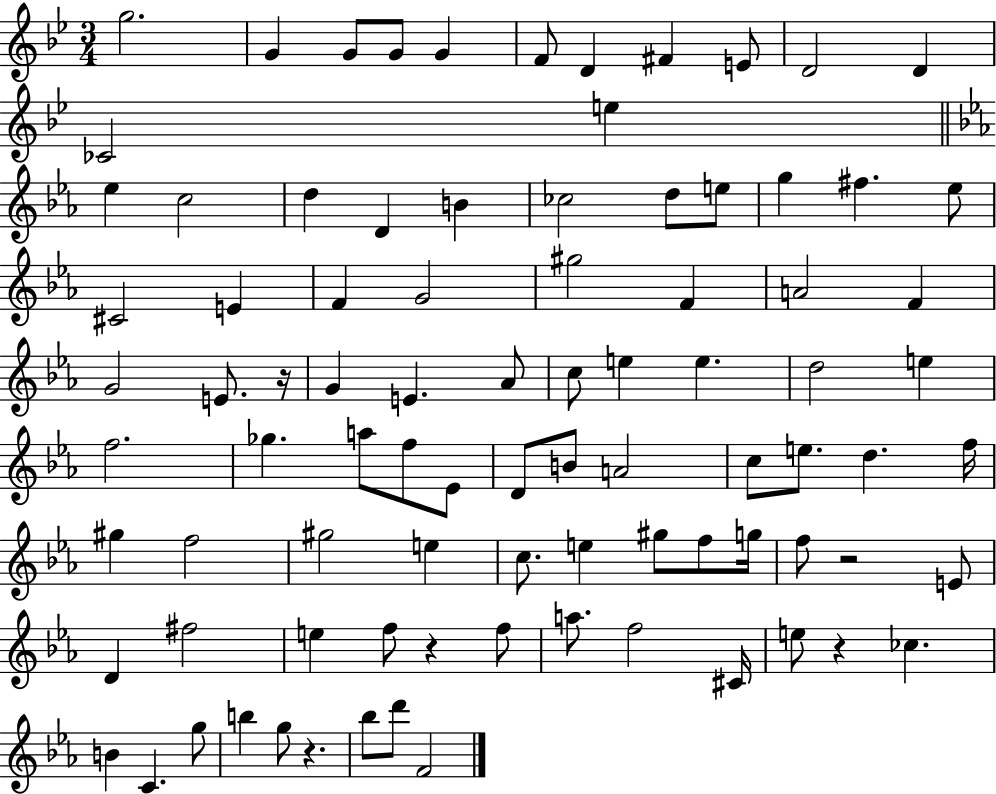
X:1
T:
M:3/4
L:1/8
K:Bb
g6 | G2 G G G2 | F D2 ^F2 =E | D4 D2 |
_C4 =e2 ||
K:Eb
e2 c4 | d2 D2 =B2 | _c4 d =e | g2 ^f3 e |
^C4 =E2 | F2 G4 | ^g4 F2 | =A4 F2 |
G4 =E3/2 z/2 | G2 =E3 A | c =e2 =e3 | d4 =e2 |
f6 | _g3 =a f E | D =B =A4 | c =e3/2 d3 f/2 |
^g2 f4 | ^g4 =e2 | c3/2 =e2 ^g f =g/2 | f z4 =E |
D2 ^f4 | =e2 f z2 f | =a3/2 f4 ^C/2 | =e z2 _c3 |
=B2 C3 g | =b2 g z3 | b d' F4 |]